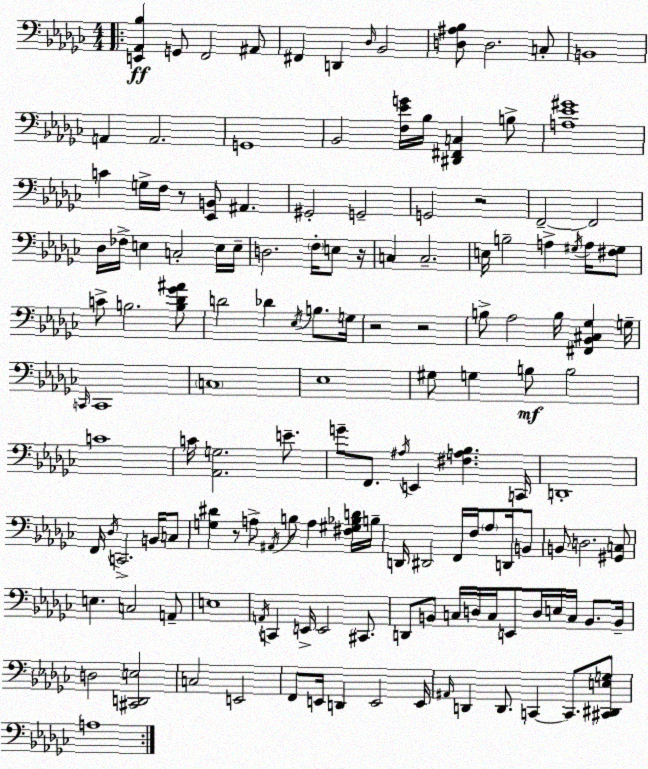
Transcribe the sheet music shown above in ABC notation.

X:1
T:
M:4/4
L:1/8
K:Ebm clef=bass
|: !ff![=E,,A,,B,]2 =G,, F,,4 ^A,, | ^F,,2 =D,,2 {_D,/2} B,,4 | [=D,^A,B,] =D,6 .=C, | =B,,8 |
=A,,2 =A,,6 | =G,,8 | B,,4 [F,E=G]/2 B,/2 [^D,,^F,,=C,]2 !accent!=B, | [=A,E^G]8 |
=C2 !accent!=G,/2 F,/2 z [E,,=B,,] ^A,,3 | .^G,,4 !tenuto!=G,,4 | =G,,4 z4 | !tenuto!F,,4- F,,4 |
D,/2 !accent!_F,/2 =E,2 .=C,4 =E,/2 !tenuto!=E,/2 | =D,6 .F,/2 =E, z/2 | =C,2 !tenuto!=C,6 | =E,/2 !tenuto!=B,4 !accent!=A,2 {/^G,/2} =A,/2 [^F,^G,] |
!accent!=C =B,6 [=B,DG^A] | =D4 _D2 {/E,/2} =B,3/2 =G,/2 | z4 z4 | !accent!=B, A,4 =B,/2 [^F,,_B,,^C,G,]2 !tenuto!=G,/2 |
{=C,,/2} =C,,8 | =C,8 | E,8 | ^G, =G,2 !mf!=B, =B,4 |
=C8 | =C/2 [A,,=G,]6 !tenuto!=E3/2 | !tenuto!=G F,,3/2 {/^A,/2} =E,,2 [^F,=A,B,]3 =C,,/2 | .=D,,8 |
F,,/2 {/D,/2} !accent!=C,,6 =B,,/2 =C, | [=G,^D]2 z !accent!=A, {/^A,,/2} =B, =A,2 [^F,^G,_B,=D]/2 !tenuto!=B,/2 | =D,,/2 ^D,,4 F,,/2 F,/2 A, =D,,/2 =B,, | =B,, =D,6 [^G,,=C,] |
=E,3 =C,4 !tenuto!=A,, | =E,8 | {/=A,,/2} =C,,2 !accent!=E,,/2 =E,,4 ^C,,3/2 | =D,, =B,, =C,/2 =D,/2 =C,/2 =E,, =D,/2 =E,/2 =C,/2 =B,,3/2 !tenuto!=B,,/2 |
=D,4 [^C,,=D,,=E,]4 | =C,4 =E,,4 | F,, =E,,/2 =D,,2 =E,,4 =E,,/2 | {^A,,/2} =D,,2 =D,,3/2 =C,,2- =C,,3/2 [^C,,^D,,=E,=G,] |
=A,8 :|